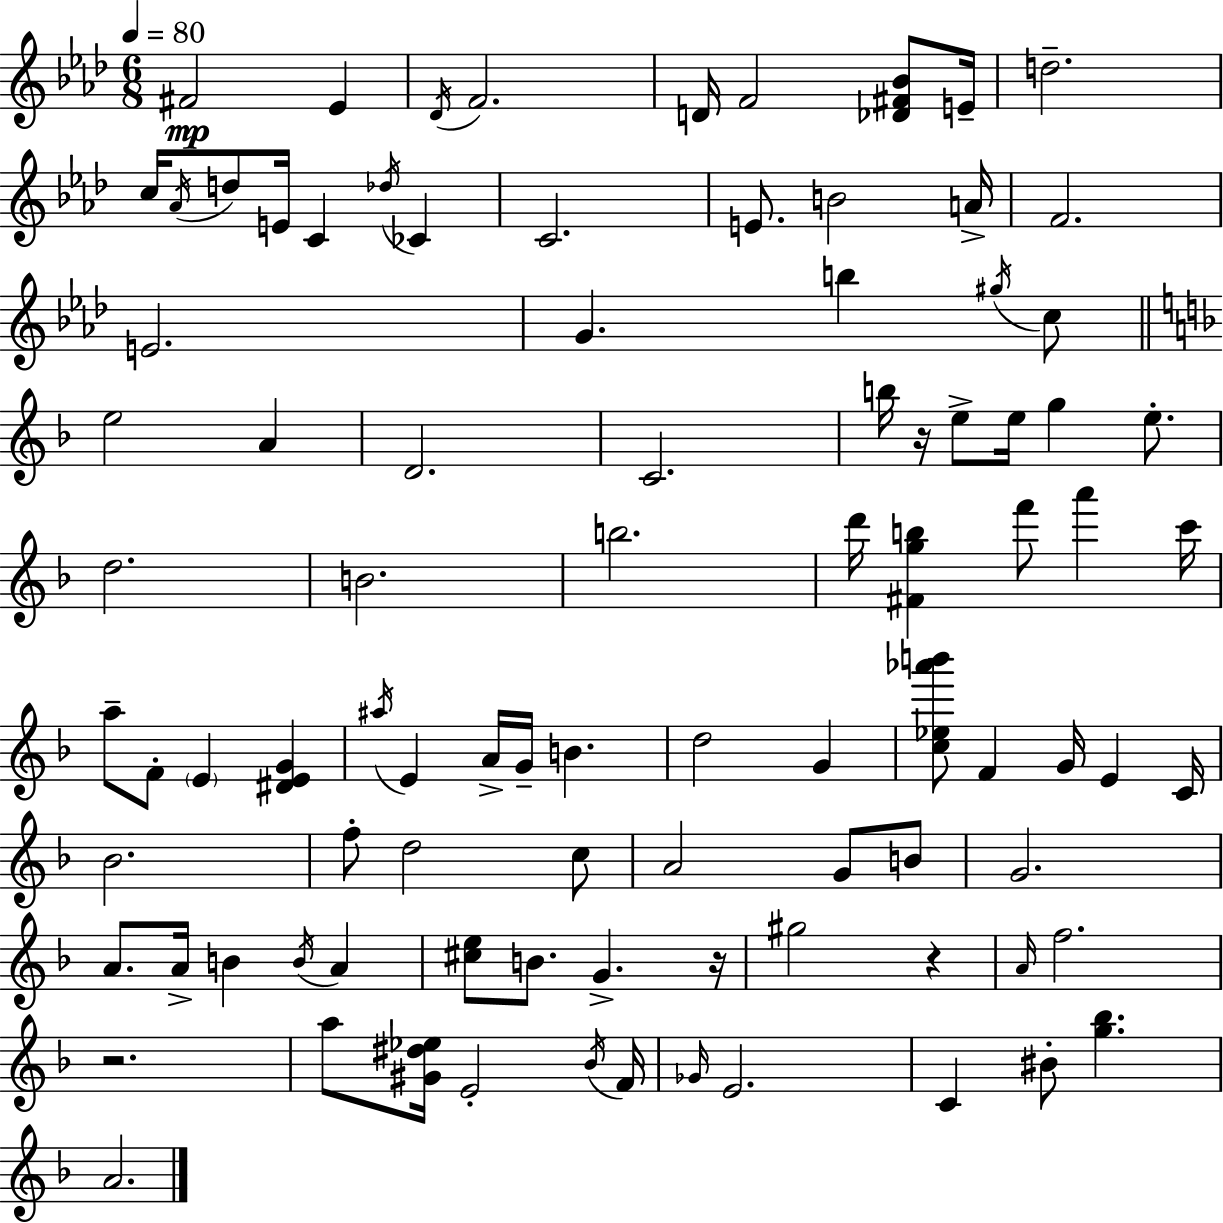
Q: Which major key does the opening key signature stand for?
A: Ab major